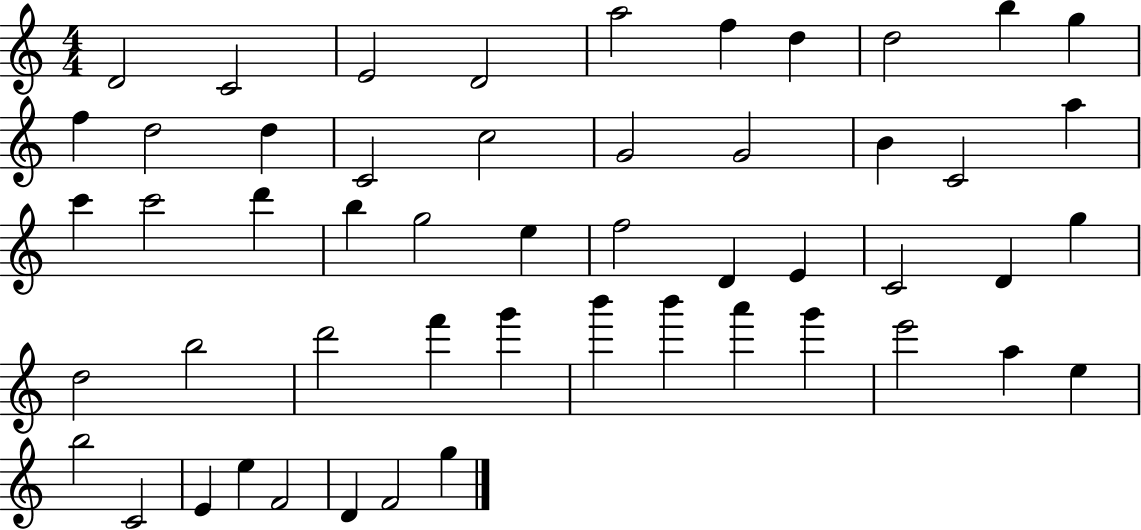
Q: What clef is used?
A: treble